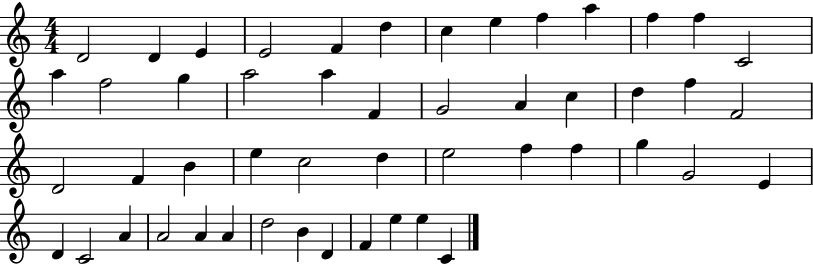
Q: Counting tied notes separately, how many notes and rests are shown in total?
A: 50